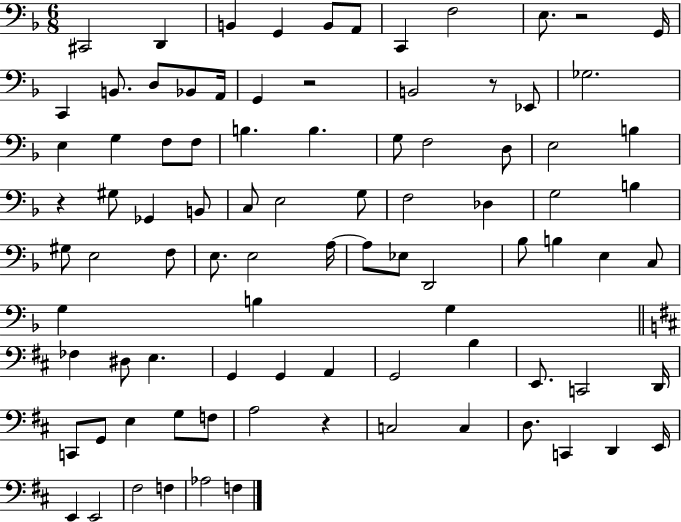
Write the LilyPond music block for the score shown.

{
  \clef bass
  \numericTimeSignature
  \time 6/8
  \key f \major
  cis,2 d,4 | b,4 g,4 b,8 a,8 | c,4 f2 | e8. r2 g,16 | \break c,4 b,8. d8 bes,8 a,16 | g,4 r2 | b,2 r8 ees,8 | ges2. | \break e4 g4 f8 f8 | b4. b4. | g8 f2 d8 | e2 b4 | \break r4 gis8 ges,4 b,8 | c8 e2 g8 | f2 des4 | g2 b4 | \break gis8 e2 f8 | e8. e2 a16~ | a8 ees8 d,2 | bes8 b4 e4 c8 | \break g4 b4 g4 | \bar "||" \break \key d \major fes4 dis8 e4. | g,4 g,4 a,4 | g,2 b4 | e,8. c,2 d,16 | \break c,8 g,8 e4 g8 f8 | a2 r4 | c2 c4 | d8. c,4 d,4 e,16 | \break e,4 e,2 | fis2 f4 | aes2 f4 | \bar "|."
}